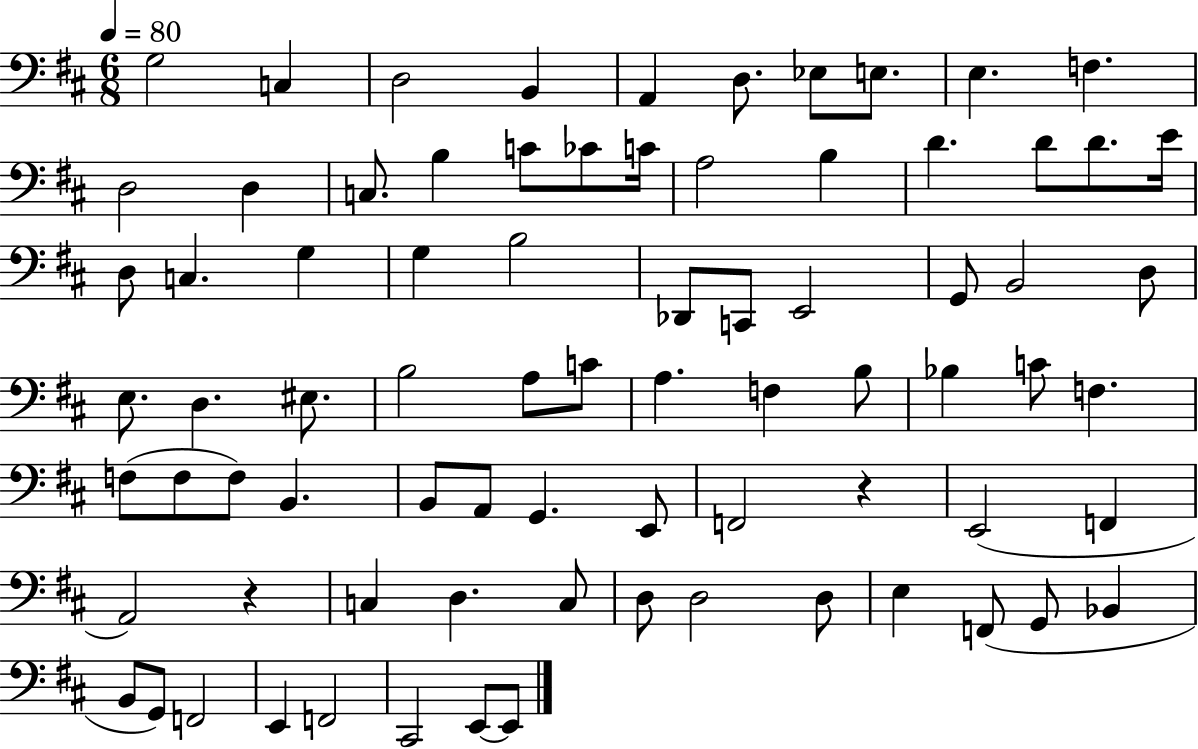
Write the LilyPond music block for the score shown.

{
  \clef bass
  \numericTimeSignature
  \time 6/8
  \key d \major
  \tempo 4 = 80
  g2 c4 | d2 b,4 | a,4 d8. ees8 e8. | e4. f4. | \break d2 d4 | c8. b4 c'8 ces'8 c'16 | a2 b4 | d'4. d'8 d'8. e'16 | \break d8 c4. g4 | g4 b2 | des,8 c,8 e,2 | g,8 b,2 d8 | \break e8. d4. eis8. | b2 a8 c'8 | a4. f4 b8 | bes4 c'8 f4. | \break f8( f8 f8) b,4. | b,8 a,8 g,4. e,8 | f,2 r4 | e,2( f,4 | \break a,2) r4 | c4 d4. c8 | d8 d2 d8 | e4 f,8( g,8 bes,4 | \break b,8 g,8) f,2 | e,4 f,2 | cis,2 e,8~ e,8 | \bar "|."
}